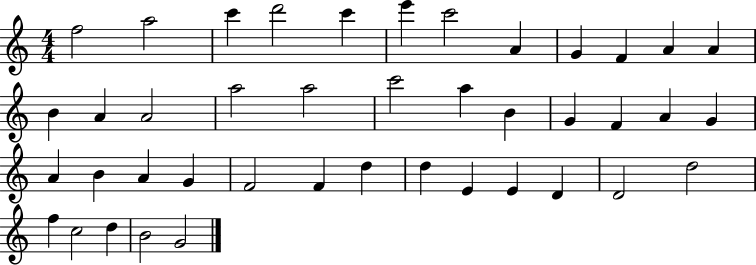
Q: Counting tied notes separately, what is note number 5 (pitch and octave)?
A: C6